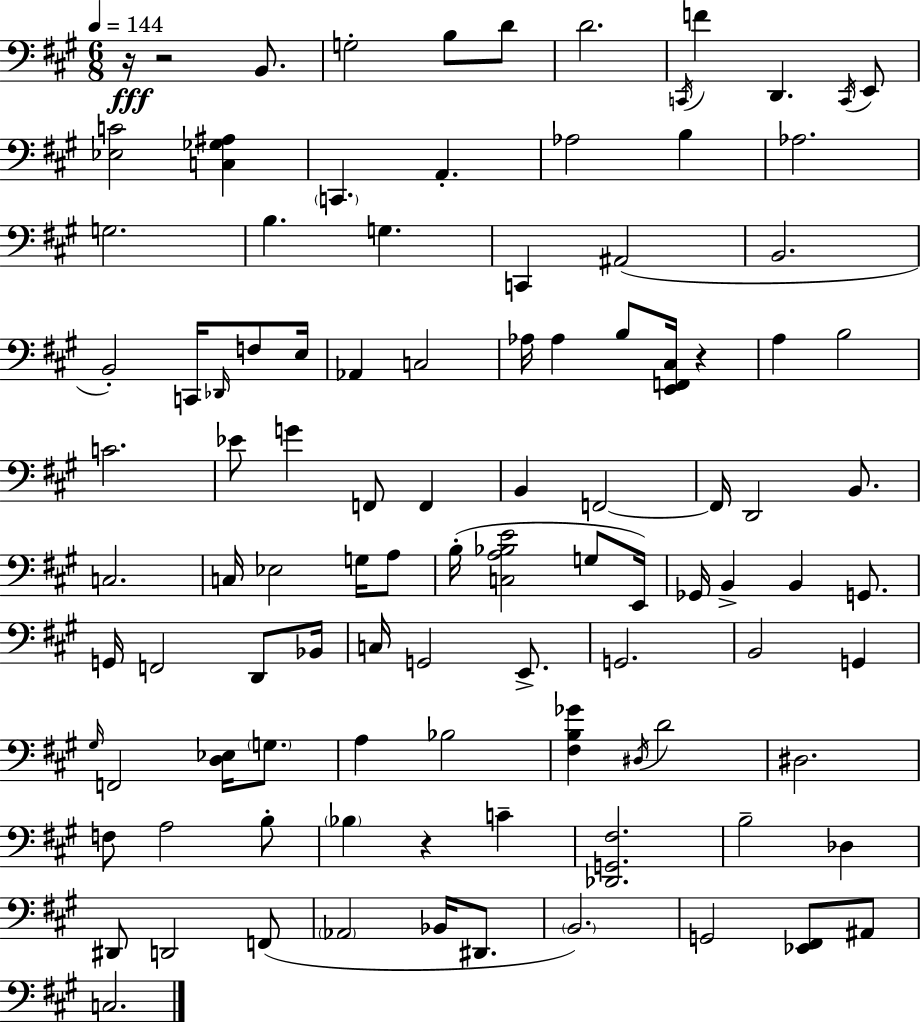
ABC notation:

X:1
T:
M:6/8
L:1/8
Q:1/4=144
K:A clef=bass
!fff!z/2 z4 B,,3/2 | .=G,4 B, D | D6 | {/=C,,/2} =F2 D,,3 {/=C,,/2} E,, |
[_E,=C]4 [=C,_G,^A,]2 | =C,,3 .A,,3 | _A,4 B,2 | _A,6 |
=G,6 | B,3 =G,3 | =C,,2 (^A,,4 | B,,6 |
.B,,4) =C,,/2 {_D,,/2} =F, E,/2 | _A,,2 =C,4 | _A,/2 _A,2 B, [E,,=F,,C,]/2 z2 | A,2 B,4 |
=C6 | _E =G2 =F,, =F,,2 | B,,2 =F,,4- | =F,,/2 D,,4 B,,3/2 |
=C,6 | =C,/2 _E,4 =G,/2 A, | (.B,/2 [=C,A,_B,E]4 =G, E,,/2) | _G,,/2 !accent!B,,2 B,,2 =G,,3/2 |
=G,,/2 =F,,4 D,, _B,,/2 | =C,/2 =G,,4 !accent!E,,3/2 | =G,,6 | B,,4 =G,,2 |
{G,/2} =F,,4 [D,_E,]/2 =G,3/2 | A,2 _B,4 | [F,B,_G]2 {/^D,/2} =D4 | ^D,6 |
=F, A,4 .B, | _B,2 z2 !tenuto!=C2 | [_D,,=G,,F,]6 | !tenuto!B,4 _D,2 |
^D,, =D,,4 (=F,, | _A,,4 _B,,/2 ^D,,3/2 | B,,6) | =G,,4 [_E,,F,,] ^A,, |
=C,6 |]